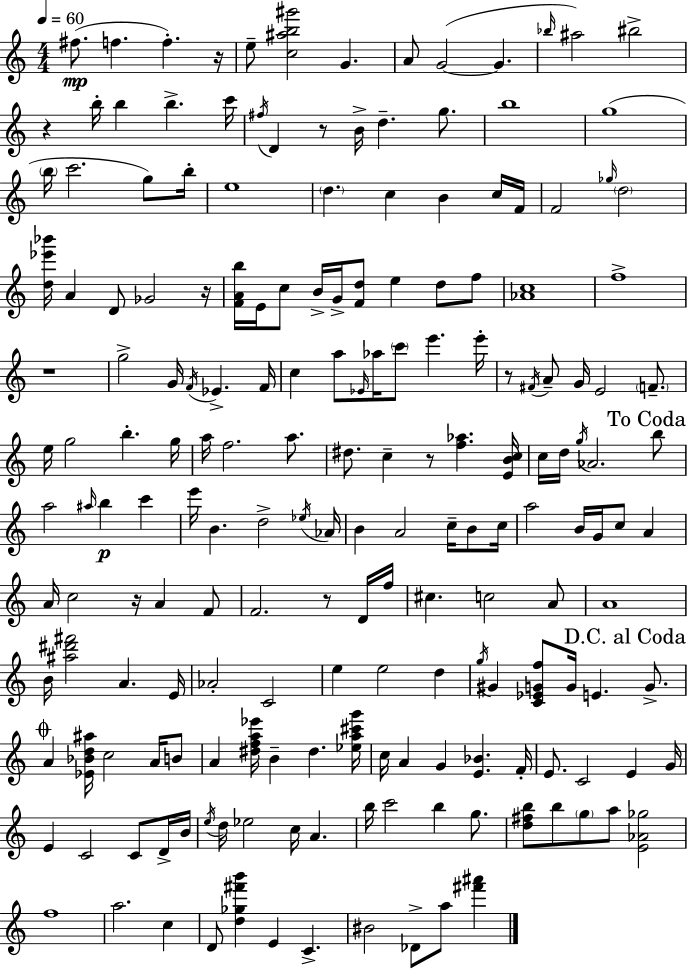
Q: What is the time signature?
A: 4/4